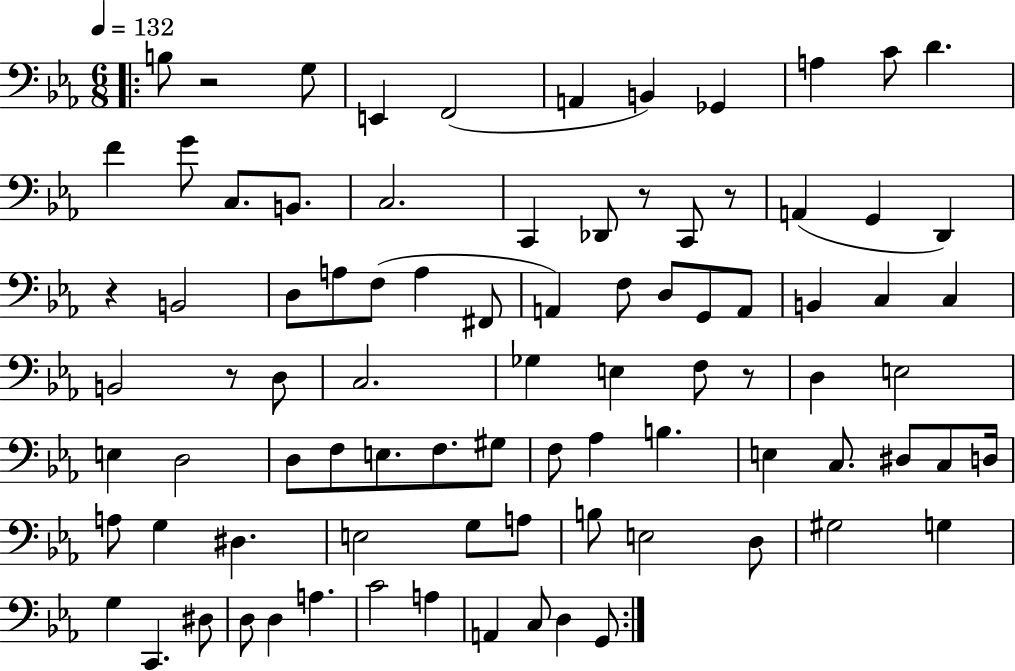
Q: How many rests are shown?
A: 6